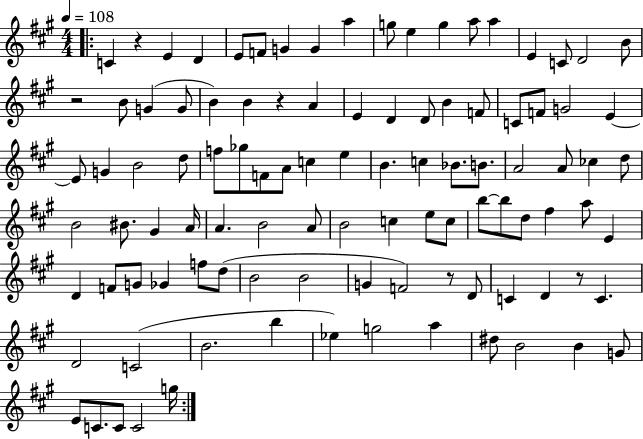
X:1
T:
M:4/4
L:1/8
Q:1/4=108
K:A
|: =C2 z2 E2 D2 | E =F =G2 =G2 a2 | =g e2 =g2 a a2 | E2 =C D4 B |
z4 B (=G2 =G | B2) B2 z2 A2 | E2 D2 D B2 =F | =C =F =G4 E2- |
E =G2 B4 d | =f _g =F A =c2 e2 | B3 =c2 _B3/2 =B3/2 | A4 A _c2 d |
B4 ^B3/2 G2 A/2 | A3 B4 A | B4 =c2 e =c | b- b d f2 a E2 |
D2 =F =G _G2 =f (d | B4 B4 | =G2 =F4) z D | =C2 D2 z =C3 |
D4 (=C4 | B6 b2 | _e2) =g4 a2 | ^d B4 B2 =G |
E =C3/2 =C =C4 =g/2 :|